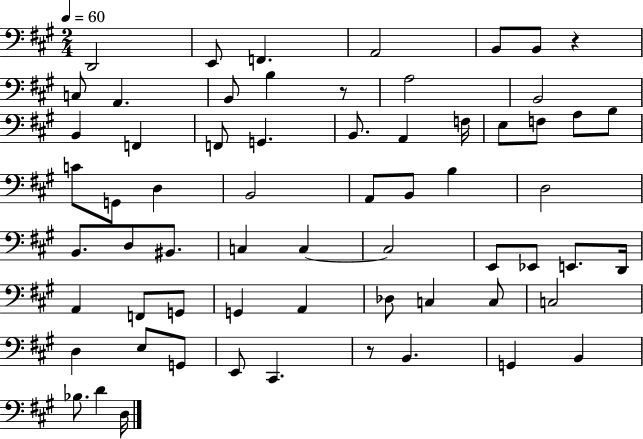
D2/h E2/e F2/q. A2/h B2/e B2/e R/q C3/e A2/q. B2/e B3/q R/e A3/h B2/h B2/q F2/q F2/e G2/q. B2/e. A2/q F3/s E3/e F3/e A3/e B3/e C4/e G2/e D3/q B2/h A2/e B2/e B3/q D3/h B2/e. D3/e B#2/e. C3/q C3/q C3/h E2/e Eb2/e E2/e. D2/s A2/q F2/e G2/e G2/q A2/q Db3/e C3/q C3/e C3/h D3/q E3/e G2/e E2/e C#2/q. R/e B2/q. G2/q B2/q Bb3/e. D4/q D3/s